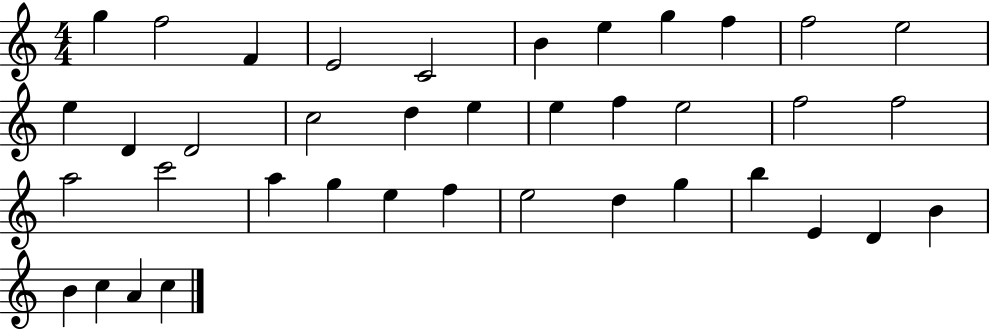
G5/q F5/h F4/q E4/h C4/h B4/q E5/q G5/q F5/q F5/h E5/h E5/q D4/q D4/h C5/h D5/q E5/q E5/q F5/q E5/h F5/h F5/h A5/h C6/h A5/q G5/q E5/q F5/q E5/h D5/q G5/q B5/q E4/q D4/q B4/q B4/q C5/q A4/q C5/q